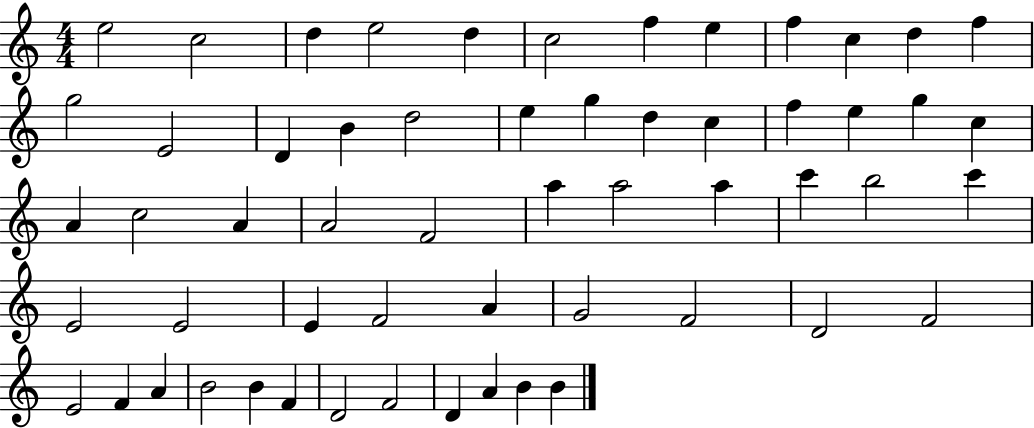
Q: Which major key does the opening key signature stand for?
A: C major